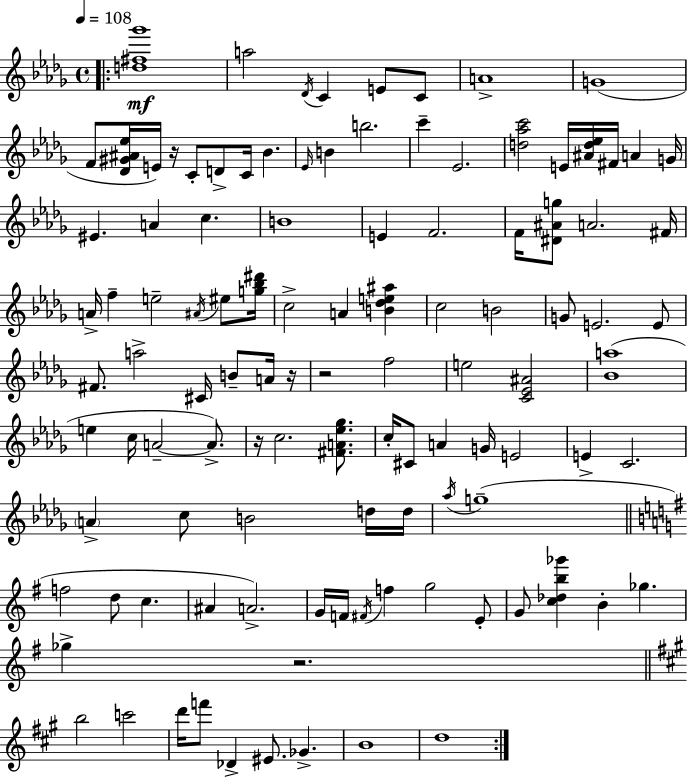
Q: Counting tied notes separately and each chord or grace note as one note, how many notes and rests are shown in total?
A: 109